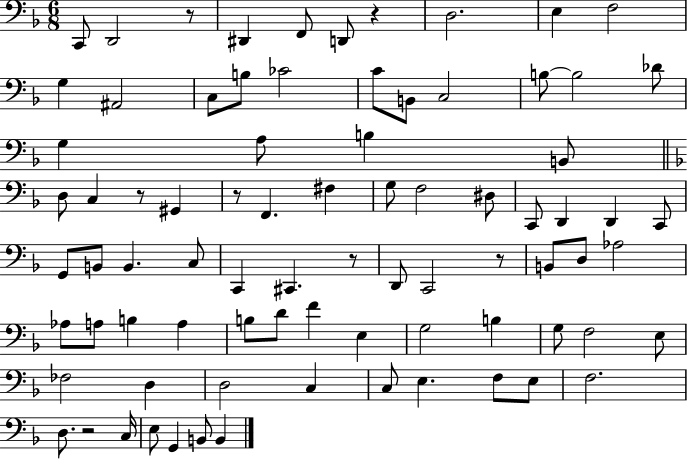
C2/e D2/h R/e D#2/q F2/e D2/e R/q D3/h. E3/q F3/h G3/q A#2/h C3/e B3/e Cb4/h C4/e B2/e C3/h B3/e B3/h Db4/e G3/q A3/e B3/q B2/e D3/e C3/q R/e G#2/q R/e F2/q. F#3/q G3/e F3/h D#3/e C2/e D2/q D2/q C2/e G2/e B2/e B2/q. C3/e C2/q C#2/q. R/e D2/e C2/h R/e B2/e D3/e Ab3/h Ab3/e A3/e B3/q A3/q B3/e D4/e F4/q E3/q G3/h B3/q G3/e F3/h E3/e Fb3/h D3/q D3/h C3/q C3/e E3/q. F3/e E3/e F3/h. D3/e. R/h C3/s E3/e G2/q B2/e B2/q